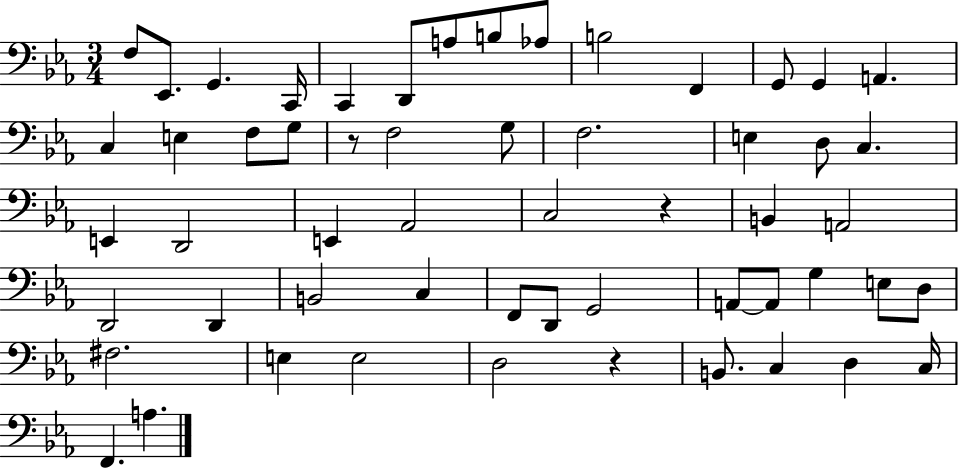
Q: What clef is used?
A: bass